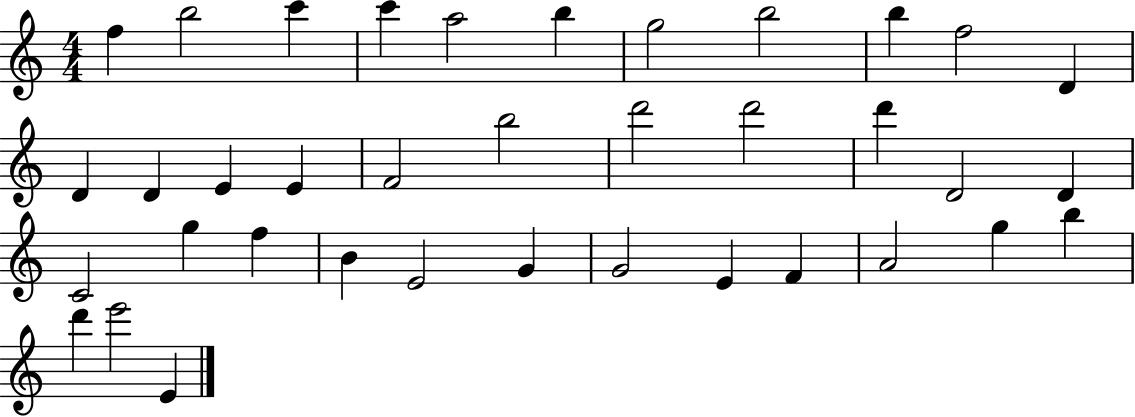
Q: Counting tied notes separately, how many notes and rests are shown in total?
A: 37